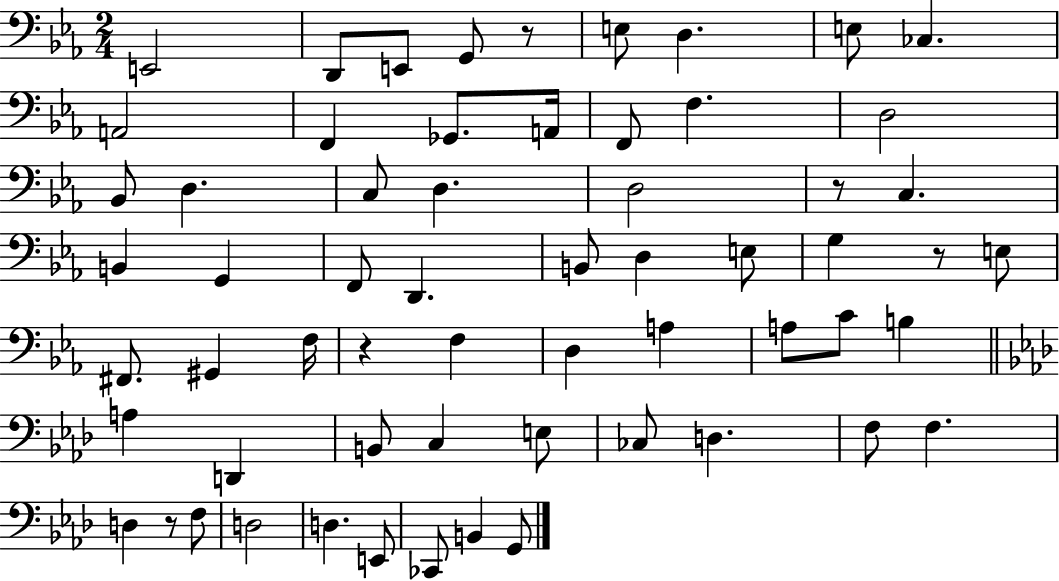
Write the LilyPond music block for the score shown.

{
  \clef bass
  \numericTimeSignature
  \time 2/4
  \key ees \major
  e,2 | d,8 e,8 g,8 r8 | e8 d4. | e8 ces4. | \break a,2 | f,4 ges,8. a,16 | f,8 f4. | d2 | \break bes,8 d4. | c8 d4. | d2 | r8 c4. | \break b,4 g,4 | f,8 d,4. | b,8 d4 e8 | g4 r8 e8 | \break fis,8. gis,4 f16 | r4 f4 | d4 a4 | a8 c'8 b4 | \break \bar "||" \break \key aes \major a4 d,4 | b,8 c4 e8 | ces8 d4. | f8 f4. | \break d4 r8 f8 | d2 | d4. e,8 | ces,8 b,4 g,8 | \break \bar "|."
}